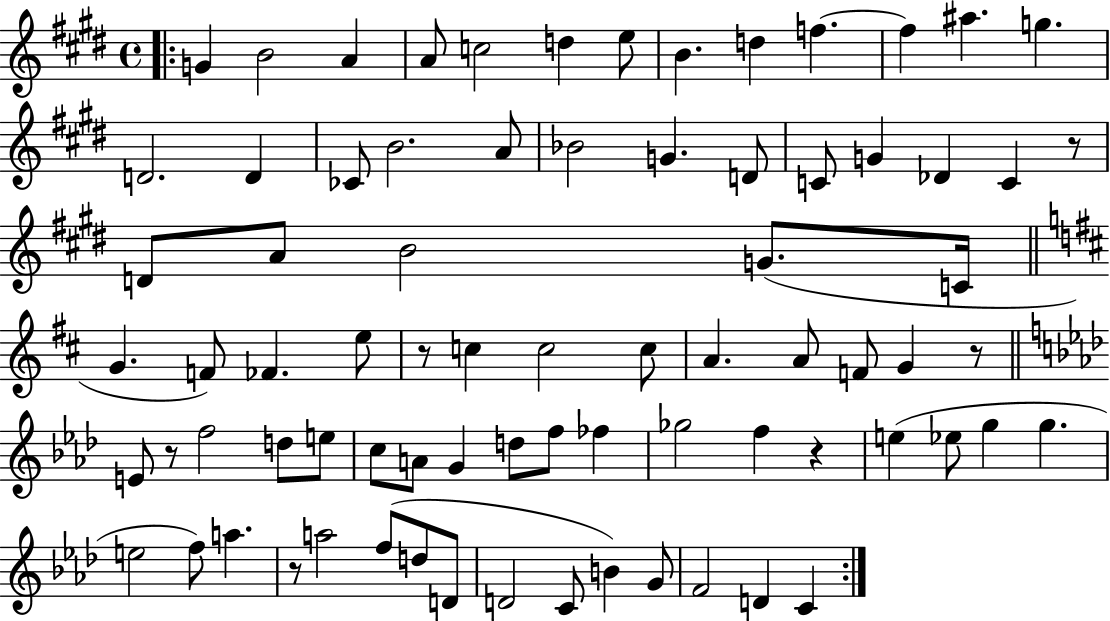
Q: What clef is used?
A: treble